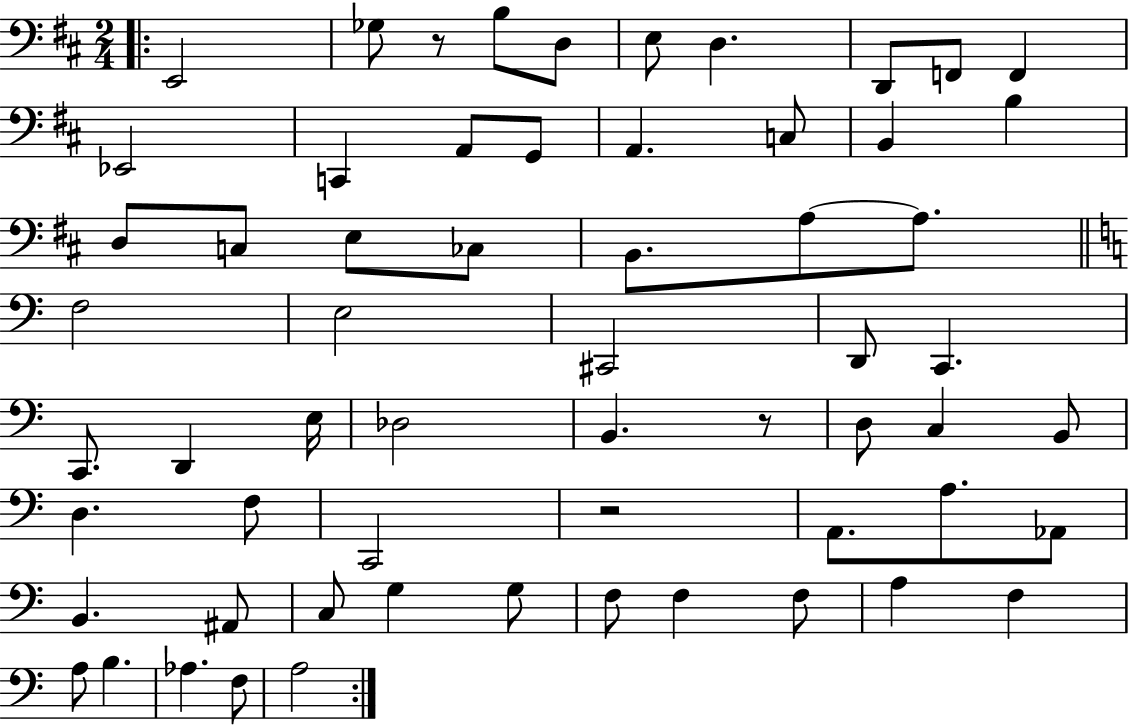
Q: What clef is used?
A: bass